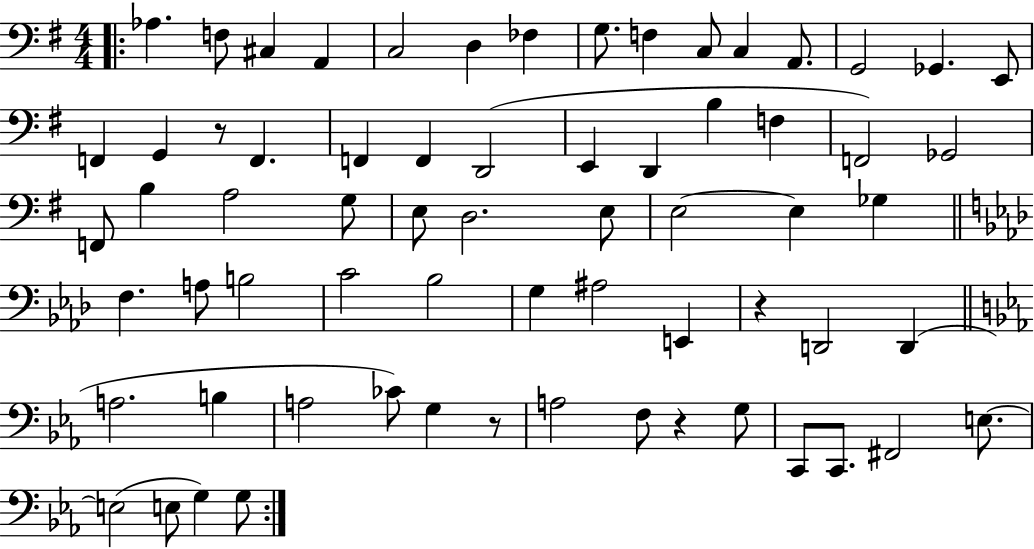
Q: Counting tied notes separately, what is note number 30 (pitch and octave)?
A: A3